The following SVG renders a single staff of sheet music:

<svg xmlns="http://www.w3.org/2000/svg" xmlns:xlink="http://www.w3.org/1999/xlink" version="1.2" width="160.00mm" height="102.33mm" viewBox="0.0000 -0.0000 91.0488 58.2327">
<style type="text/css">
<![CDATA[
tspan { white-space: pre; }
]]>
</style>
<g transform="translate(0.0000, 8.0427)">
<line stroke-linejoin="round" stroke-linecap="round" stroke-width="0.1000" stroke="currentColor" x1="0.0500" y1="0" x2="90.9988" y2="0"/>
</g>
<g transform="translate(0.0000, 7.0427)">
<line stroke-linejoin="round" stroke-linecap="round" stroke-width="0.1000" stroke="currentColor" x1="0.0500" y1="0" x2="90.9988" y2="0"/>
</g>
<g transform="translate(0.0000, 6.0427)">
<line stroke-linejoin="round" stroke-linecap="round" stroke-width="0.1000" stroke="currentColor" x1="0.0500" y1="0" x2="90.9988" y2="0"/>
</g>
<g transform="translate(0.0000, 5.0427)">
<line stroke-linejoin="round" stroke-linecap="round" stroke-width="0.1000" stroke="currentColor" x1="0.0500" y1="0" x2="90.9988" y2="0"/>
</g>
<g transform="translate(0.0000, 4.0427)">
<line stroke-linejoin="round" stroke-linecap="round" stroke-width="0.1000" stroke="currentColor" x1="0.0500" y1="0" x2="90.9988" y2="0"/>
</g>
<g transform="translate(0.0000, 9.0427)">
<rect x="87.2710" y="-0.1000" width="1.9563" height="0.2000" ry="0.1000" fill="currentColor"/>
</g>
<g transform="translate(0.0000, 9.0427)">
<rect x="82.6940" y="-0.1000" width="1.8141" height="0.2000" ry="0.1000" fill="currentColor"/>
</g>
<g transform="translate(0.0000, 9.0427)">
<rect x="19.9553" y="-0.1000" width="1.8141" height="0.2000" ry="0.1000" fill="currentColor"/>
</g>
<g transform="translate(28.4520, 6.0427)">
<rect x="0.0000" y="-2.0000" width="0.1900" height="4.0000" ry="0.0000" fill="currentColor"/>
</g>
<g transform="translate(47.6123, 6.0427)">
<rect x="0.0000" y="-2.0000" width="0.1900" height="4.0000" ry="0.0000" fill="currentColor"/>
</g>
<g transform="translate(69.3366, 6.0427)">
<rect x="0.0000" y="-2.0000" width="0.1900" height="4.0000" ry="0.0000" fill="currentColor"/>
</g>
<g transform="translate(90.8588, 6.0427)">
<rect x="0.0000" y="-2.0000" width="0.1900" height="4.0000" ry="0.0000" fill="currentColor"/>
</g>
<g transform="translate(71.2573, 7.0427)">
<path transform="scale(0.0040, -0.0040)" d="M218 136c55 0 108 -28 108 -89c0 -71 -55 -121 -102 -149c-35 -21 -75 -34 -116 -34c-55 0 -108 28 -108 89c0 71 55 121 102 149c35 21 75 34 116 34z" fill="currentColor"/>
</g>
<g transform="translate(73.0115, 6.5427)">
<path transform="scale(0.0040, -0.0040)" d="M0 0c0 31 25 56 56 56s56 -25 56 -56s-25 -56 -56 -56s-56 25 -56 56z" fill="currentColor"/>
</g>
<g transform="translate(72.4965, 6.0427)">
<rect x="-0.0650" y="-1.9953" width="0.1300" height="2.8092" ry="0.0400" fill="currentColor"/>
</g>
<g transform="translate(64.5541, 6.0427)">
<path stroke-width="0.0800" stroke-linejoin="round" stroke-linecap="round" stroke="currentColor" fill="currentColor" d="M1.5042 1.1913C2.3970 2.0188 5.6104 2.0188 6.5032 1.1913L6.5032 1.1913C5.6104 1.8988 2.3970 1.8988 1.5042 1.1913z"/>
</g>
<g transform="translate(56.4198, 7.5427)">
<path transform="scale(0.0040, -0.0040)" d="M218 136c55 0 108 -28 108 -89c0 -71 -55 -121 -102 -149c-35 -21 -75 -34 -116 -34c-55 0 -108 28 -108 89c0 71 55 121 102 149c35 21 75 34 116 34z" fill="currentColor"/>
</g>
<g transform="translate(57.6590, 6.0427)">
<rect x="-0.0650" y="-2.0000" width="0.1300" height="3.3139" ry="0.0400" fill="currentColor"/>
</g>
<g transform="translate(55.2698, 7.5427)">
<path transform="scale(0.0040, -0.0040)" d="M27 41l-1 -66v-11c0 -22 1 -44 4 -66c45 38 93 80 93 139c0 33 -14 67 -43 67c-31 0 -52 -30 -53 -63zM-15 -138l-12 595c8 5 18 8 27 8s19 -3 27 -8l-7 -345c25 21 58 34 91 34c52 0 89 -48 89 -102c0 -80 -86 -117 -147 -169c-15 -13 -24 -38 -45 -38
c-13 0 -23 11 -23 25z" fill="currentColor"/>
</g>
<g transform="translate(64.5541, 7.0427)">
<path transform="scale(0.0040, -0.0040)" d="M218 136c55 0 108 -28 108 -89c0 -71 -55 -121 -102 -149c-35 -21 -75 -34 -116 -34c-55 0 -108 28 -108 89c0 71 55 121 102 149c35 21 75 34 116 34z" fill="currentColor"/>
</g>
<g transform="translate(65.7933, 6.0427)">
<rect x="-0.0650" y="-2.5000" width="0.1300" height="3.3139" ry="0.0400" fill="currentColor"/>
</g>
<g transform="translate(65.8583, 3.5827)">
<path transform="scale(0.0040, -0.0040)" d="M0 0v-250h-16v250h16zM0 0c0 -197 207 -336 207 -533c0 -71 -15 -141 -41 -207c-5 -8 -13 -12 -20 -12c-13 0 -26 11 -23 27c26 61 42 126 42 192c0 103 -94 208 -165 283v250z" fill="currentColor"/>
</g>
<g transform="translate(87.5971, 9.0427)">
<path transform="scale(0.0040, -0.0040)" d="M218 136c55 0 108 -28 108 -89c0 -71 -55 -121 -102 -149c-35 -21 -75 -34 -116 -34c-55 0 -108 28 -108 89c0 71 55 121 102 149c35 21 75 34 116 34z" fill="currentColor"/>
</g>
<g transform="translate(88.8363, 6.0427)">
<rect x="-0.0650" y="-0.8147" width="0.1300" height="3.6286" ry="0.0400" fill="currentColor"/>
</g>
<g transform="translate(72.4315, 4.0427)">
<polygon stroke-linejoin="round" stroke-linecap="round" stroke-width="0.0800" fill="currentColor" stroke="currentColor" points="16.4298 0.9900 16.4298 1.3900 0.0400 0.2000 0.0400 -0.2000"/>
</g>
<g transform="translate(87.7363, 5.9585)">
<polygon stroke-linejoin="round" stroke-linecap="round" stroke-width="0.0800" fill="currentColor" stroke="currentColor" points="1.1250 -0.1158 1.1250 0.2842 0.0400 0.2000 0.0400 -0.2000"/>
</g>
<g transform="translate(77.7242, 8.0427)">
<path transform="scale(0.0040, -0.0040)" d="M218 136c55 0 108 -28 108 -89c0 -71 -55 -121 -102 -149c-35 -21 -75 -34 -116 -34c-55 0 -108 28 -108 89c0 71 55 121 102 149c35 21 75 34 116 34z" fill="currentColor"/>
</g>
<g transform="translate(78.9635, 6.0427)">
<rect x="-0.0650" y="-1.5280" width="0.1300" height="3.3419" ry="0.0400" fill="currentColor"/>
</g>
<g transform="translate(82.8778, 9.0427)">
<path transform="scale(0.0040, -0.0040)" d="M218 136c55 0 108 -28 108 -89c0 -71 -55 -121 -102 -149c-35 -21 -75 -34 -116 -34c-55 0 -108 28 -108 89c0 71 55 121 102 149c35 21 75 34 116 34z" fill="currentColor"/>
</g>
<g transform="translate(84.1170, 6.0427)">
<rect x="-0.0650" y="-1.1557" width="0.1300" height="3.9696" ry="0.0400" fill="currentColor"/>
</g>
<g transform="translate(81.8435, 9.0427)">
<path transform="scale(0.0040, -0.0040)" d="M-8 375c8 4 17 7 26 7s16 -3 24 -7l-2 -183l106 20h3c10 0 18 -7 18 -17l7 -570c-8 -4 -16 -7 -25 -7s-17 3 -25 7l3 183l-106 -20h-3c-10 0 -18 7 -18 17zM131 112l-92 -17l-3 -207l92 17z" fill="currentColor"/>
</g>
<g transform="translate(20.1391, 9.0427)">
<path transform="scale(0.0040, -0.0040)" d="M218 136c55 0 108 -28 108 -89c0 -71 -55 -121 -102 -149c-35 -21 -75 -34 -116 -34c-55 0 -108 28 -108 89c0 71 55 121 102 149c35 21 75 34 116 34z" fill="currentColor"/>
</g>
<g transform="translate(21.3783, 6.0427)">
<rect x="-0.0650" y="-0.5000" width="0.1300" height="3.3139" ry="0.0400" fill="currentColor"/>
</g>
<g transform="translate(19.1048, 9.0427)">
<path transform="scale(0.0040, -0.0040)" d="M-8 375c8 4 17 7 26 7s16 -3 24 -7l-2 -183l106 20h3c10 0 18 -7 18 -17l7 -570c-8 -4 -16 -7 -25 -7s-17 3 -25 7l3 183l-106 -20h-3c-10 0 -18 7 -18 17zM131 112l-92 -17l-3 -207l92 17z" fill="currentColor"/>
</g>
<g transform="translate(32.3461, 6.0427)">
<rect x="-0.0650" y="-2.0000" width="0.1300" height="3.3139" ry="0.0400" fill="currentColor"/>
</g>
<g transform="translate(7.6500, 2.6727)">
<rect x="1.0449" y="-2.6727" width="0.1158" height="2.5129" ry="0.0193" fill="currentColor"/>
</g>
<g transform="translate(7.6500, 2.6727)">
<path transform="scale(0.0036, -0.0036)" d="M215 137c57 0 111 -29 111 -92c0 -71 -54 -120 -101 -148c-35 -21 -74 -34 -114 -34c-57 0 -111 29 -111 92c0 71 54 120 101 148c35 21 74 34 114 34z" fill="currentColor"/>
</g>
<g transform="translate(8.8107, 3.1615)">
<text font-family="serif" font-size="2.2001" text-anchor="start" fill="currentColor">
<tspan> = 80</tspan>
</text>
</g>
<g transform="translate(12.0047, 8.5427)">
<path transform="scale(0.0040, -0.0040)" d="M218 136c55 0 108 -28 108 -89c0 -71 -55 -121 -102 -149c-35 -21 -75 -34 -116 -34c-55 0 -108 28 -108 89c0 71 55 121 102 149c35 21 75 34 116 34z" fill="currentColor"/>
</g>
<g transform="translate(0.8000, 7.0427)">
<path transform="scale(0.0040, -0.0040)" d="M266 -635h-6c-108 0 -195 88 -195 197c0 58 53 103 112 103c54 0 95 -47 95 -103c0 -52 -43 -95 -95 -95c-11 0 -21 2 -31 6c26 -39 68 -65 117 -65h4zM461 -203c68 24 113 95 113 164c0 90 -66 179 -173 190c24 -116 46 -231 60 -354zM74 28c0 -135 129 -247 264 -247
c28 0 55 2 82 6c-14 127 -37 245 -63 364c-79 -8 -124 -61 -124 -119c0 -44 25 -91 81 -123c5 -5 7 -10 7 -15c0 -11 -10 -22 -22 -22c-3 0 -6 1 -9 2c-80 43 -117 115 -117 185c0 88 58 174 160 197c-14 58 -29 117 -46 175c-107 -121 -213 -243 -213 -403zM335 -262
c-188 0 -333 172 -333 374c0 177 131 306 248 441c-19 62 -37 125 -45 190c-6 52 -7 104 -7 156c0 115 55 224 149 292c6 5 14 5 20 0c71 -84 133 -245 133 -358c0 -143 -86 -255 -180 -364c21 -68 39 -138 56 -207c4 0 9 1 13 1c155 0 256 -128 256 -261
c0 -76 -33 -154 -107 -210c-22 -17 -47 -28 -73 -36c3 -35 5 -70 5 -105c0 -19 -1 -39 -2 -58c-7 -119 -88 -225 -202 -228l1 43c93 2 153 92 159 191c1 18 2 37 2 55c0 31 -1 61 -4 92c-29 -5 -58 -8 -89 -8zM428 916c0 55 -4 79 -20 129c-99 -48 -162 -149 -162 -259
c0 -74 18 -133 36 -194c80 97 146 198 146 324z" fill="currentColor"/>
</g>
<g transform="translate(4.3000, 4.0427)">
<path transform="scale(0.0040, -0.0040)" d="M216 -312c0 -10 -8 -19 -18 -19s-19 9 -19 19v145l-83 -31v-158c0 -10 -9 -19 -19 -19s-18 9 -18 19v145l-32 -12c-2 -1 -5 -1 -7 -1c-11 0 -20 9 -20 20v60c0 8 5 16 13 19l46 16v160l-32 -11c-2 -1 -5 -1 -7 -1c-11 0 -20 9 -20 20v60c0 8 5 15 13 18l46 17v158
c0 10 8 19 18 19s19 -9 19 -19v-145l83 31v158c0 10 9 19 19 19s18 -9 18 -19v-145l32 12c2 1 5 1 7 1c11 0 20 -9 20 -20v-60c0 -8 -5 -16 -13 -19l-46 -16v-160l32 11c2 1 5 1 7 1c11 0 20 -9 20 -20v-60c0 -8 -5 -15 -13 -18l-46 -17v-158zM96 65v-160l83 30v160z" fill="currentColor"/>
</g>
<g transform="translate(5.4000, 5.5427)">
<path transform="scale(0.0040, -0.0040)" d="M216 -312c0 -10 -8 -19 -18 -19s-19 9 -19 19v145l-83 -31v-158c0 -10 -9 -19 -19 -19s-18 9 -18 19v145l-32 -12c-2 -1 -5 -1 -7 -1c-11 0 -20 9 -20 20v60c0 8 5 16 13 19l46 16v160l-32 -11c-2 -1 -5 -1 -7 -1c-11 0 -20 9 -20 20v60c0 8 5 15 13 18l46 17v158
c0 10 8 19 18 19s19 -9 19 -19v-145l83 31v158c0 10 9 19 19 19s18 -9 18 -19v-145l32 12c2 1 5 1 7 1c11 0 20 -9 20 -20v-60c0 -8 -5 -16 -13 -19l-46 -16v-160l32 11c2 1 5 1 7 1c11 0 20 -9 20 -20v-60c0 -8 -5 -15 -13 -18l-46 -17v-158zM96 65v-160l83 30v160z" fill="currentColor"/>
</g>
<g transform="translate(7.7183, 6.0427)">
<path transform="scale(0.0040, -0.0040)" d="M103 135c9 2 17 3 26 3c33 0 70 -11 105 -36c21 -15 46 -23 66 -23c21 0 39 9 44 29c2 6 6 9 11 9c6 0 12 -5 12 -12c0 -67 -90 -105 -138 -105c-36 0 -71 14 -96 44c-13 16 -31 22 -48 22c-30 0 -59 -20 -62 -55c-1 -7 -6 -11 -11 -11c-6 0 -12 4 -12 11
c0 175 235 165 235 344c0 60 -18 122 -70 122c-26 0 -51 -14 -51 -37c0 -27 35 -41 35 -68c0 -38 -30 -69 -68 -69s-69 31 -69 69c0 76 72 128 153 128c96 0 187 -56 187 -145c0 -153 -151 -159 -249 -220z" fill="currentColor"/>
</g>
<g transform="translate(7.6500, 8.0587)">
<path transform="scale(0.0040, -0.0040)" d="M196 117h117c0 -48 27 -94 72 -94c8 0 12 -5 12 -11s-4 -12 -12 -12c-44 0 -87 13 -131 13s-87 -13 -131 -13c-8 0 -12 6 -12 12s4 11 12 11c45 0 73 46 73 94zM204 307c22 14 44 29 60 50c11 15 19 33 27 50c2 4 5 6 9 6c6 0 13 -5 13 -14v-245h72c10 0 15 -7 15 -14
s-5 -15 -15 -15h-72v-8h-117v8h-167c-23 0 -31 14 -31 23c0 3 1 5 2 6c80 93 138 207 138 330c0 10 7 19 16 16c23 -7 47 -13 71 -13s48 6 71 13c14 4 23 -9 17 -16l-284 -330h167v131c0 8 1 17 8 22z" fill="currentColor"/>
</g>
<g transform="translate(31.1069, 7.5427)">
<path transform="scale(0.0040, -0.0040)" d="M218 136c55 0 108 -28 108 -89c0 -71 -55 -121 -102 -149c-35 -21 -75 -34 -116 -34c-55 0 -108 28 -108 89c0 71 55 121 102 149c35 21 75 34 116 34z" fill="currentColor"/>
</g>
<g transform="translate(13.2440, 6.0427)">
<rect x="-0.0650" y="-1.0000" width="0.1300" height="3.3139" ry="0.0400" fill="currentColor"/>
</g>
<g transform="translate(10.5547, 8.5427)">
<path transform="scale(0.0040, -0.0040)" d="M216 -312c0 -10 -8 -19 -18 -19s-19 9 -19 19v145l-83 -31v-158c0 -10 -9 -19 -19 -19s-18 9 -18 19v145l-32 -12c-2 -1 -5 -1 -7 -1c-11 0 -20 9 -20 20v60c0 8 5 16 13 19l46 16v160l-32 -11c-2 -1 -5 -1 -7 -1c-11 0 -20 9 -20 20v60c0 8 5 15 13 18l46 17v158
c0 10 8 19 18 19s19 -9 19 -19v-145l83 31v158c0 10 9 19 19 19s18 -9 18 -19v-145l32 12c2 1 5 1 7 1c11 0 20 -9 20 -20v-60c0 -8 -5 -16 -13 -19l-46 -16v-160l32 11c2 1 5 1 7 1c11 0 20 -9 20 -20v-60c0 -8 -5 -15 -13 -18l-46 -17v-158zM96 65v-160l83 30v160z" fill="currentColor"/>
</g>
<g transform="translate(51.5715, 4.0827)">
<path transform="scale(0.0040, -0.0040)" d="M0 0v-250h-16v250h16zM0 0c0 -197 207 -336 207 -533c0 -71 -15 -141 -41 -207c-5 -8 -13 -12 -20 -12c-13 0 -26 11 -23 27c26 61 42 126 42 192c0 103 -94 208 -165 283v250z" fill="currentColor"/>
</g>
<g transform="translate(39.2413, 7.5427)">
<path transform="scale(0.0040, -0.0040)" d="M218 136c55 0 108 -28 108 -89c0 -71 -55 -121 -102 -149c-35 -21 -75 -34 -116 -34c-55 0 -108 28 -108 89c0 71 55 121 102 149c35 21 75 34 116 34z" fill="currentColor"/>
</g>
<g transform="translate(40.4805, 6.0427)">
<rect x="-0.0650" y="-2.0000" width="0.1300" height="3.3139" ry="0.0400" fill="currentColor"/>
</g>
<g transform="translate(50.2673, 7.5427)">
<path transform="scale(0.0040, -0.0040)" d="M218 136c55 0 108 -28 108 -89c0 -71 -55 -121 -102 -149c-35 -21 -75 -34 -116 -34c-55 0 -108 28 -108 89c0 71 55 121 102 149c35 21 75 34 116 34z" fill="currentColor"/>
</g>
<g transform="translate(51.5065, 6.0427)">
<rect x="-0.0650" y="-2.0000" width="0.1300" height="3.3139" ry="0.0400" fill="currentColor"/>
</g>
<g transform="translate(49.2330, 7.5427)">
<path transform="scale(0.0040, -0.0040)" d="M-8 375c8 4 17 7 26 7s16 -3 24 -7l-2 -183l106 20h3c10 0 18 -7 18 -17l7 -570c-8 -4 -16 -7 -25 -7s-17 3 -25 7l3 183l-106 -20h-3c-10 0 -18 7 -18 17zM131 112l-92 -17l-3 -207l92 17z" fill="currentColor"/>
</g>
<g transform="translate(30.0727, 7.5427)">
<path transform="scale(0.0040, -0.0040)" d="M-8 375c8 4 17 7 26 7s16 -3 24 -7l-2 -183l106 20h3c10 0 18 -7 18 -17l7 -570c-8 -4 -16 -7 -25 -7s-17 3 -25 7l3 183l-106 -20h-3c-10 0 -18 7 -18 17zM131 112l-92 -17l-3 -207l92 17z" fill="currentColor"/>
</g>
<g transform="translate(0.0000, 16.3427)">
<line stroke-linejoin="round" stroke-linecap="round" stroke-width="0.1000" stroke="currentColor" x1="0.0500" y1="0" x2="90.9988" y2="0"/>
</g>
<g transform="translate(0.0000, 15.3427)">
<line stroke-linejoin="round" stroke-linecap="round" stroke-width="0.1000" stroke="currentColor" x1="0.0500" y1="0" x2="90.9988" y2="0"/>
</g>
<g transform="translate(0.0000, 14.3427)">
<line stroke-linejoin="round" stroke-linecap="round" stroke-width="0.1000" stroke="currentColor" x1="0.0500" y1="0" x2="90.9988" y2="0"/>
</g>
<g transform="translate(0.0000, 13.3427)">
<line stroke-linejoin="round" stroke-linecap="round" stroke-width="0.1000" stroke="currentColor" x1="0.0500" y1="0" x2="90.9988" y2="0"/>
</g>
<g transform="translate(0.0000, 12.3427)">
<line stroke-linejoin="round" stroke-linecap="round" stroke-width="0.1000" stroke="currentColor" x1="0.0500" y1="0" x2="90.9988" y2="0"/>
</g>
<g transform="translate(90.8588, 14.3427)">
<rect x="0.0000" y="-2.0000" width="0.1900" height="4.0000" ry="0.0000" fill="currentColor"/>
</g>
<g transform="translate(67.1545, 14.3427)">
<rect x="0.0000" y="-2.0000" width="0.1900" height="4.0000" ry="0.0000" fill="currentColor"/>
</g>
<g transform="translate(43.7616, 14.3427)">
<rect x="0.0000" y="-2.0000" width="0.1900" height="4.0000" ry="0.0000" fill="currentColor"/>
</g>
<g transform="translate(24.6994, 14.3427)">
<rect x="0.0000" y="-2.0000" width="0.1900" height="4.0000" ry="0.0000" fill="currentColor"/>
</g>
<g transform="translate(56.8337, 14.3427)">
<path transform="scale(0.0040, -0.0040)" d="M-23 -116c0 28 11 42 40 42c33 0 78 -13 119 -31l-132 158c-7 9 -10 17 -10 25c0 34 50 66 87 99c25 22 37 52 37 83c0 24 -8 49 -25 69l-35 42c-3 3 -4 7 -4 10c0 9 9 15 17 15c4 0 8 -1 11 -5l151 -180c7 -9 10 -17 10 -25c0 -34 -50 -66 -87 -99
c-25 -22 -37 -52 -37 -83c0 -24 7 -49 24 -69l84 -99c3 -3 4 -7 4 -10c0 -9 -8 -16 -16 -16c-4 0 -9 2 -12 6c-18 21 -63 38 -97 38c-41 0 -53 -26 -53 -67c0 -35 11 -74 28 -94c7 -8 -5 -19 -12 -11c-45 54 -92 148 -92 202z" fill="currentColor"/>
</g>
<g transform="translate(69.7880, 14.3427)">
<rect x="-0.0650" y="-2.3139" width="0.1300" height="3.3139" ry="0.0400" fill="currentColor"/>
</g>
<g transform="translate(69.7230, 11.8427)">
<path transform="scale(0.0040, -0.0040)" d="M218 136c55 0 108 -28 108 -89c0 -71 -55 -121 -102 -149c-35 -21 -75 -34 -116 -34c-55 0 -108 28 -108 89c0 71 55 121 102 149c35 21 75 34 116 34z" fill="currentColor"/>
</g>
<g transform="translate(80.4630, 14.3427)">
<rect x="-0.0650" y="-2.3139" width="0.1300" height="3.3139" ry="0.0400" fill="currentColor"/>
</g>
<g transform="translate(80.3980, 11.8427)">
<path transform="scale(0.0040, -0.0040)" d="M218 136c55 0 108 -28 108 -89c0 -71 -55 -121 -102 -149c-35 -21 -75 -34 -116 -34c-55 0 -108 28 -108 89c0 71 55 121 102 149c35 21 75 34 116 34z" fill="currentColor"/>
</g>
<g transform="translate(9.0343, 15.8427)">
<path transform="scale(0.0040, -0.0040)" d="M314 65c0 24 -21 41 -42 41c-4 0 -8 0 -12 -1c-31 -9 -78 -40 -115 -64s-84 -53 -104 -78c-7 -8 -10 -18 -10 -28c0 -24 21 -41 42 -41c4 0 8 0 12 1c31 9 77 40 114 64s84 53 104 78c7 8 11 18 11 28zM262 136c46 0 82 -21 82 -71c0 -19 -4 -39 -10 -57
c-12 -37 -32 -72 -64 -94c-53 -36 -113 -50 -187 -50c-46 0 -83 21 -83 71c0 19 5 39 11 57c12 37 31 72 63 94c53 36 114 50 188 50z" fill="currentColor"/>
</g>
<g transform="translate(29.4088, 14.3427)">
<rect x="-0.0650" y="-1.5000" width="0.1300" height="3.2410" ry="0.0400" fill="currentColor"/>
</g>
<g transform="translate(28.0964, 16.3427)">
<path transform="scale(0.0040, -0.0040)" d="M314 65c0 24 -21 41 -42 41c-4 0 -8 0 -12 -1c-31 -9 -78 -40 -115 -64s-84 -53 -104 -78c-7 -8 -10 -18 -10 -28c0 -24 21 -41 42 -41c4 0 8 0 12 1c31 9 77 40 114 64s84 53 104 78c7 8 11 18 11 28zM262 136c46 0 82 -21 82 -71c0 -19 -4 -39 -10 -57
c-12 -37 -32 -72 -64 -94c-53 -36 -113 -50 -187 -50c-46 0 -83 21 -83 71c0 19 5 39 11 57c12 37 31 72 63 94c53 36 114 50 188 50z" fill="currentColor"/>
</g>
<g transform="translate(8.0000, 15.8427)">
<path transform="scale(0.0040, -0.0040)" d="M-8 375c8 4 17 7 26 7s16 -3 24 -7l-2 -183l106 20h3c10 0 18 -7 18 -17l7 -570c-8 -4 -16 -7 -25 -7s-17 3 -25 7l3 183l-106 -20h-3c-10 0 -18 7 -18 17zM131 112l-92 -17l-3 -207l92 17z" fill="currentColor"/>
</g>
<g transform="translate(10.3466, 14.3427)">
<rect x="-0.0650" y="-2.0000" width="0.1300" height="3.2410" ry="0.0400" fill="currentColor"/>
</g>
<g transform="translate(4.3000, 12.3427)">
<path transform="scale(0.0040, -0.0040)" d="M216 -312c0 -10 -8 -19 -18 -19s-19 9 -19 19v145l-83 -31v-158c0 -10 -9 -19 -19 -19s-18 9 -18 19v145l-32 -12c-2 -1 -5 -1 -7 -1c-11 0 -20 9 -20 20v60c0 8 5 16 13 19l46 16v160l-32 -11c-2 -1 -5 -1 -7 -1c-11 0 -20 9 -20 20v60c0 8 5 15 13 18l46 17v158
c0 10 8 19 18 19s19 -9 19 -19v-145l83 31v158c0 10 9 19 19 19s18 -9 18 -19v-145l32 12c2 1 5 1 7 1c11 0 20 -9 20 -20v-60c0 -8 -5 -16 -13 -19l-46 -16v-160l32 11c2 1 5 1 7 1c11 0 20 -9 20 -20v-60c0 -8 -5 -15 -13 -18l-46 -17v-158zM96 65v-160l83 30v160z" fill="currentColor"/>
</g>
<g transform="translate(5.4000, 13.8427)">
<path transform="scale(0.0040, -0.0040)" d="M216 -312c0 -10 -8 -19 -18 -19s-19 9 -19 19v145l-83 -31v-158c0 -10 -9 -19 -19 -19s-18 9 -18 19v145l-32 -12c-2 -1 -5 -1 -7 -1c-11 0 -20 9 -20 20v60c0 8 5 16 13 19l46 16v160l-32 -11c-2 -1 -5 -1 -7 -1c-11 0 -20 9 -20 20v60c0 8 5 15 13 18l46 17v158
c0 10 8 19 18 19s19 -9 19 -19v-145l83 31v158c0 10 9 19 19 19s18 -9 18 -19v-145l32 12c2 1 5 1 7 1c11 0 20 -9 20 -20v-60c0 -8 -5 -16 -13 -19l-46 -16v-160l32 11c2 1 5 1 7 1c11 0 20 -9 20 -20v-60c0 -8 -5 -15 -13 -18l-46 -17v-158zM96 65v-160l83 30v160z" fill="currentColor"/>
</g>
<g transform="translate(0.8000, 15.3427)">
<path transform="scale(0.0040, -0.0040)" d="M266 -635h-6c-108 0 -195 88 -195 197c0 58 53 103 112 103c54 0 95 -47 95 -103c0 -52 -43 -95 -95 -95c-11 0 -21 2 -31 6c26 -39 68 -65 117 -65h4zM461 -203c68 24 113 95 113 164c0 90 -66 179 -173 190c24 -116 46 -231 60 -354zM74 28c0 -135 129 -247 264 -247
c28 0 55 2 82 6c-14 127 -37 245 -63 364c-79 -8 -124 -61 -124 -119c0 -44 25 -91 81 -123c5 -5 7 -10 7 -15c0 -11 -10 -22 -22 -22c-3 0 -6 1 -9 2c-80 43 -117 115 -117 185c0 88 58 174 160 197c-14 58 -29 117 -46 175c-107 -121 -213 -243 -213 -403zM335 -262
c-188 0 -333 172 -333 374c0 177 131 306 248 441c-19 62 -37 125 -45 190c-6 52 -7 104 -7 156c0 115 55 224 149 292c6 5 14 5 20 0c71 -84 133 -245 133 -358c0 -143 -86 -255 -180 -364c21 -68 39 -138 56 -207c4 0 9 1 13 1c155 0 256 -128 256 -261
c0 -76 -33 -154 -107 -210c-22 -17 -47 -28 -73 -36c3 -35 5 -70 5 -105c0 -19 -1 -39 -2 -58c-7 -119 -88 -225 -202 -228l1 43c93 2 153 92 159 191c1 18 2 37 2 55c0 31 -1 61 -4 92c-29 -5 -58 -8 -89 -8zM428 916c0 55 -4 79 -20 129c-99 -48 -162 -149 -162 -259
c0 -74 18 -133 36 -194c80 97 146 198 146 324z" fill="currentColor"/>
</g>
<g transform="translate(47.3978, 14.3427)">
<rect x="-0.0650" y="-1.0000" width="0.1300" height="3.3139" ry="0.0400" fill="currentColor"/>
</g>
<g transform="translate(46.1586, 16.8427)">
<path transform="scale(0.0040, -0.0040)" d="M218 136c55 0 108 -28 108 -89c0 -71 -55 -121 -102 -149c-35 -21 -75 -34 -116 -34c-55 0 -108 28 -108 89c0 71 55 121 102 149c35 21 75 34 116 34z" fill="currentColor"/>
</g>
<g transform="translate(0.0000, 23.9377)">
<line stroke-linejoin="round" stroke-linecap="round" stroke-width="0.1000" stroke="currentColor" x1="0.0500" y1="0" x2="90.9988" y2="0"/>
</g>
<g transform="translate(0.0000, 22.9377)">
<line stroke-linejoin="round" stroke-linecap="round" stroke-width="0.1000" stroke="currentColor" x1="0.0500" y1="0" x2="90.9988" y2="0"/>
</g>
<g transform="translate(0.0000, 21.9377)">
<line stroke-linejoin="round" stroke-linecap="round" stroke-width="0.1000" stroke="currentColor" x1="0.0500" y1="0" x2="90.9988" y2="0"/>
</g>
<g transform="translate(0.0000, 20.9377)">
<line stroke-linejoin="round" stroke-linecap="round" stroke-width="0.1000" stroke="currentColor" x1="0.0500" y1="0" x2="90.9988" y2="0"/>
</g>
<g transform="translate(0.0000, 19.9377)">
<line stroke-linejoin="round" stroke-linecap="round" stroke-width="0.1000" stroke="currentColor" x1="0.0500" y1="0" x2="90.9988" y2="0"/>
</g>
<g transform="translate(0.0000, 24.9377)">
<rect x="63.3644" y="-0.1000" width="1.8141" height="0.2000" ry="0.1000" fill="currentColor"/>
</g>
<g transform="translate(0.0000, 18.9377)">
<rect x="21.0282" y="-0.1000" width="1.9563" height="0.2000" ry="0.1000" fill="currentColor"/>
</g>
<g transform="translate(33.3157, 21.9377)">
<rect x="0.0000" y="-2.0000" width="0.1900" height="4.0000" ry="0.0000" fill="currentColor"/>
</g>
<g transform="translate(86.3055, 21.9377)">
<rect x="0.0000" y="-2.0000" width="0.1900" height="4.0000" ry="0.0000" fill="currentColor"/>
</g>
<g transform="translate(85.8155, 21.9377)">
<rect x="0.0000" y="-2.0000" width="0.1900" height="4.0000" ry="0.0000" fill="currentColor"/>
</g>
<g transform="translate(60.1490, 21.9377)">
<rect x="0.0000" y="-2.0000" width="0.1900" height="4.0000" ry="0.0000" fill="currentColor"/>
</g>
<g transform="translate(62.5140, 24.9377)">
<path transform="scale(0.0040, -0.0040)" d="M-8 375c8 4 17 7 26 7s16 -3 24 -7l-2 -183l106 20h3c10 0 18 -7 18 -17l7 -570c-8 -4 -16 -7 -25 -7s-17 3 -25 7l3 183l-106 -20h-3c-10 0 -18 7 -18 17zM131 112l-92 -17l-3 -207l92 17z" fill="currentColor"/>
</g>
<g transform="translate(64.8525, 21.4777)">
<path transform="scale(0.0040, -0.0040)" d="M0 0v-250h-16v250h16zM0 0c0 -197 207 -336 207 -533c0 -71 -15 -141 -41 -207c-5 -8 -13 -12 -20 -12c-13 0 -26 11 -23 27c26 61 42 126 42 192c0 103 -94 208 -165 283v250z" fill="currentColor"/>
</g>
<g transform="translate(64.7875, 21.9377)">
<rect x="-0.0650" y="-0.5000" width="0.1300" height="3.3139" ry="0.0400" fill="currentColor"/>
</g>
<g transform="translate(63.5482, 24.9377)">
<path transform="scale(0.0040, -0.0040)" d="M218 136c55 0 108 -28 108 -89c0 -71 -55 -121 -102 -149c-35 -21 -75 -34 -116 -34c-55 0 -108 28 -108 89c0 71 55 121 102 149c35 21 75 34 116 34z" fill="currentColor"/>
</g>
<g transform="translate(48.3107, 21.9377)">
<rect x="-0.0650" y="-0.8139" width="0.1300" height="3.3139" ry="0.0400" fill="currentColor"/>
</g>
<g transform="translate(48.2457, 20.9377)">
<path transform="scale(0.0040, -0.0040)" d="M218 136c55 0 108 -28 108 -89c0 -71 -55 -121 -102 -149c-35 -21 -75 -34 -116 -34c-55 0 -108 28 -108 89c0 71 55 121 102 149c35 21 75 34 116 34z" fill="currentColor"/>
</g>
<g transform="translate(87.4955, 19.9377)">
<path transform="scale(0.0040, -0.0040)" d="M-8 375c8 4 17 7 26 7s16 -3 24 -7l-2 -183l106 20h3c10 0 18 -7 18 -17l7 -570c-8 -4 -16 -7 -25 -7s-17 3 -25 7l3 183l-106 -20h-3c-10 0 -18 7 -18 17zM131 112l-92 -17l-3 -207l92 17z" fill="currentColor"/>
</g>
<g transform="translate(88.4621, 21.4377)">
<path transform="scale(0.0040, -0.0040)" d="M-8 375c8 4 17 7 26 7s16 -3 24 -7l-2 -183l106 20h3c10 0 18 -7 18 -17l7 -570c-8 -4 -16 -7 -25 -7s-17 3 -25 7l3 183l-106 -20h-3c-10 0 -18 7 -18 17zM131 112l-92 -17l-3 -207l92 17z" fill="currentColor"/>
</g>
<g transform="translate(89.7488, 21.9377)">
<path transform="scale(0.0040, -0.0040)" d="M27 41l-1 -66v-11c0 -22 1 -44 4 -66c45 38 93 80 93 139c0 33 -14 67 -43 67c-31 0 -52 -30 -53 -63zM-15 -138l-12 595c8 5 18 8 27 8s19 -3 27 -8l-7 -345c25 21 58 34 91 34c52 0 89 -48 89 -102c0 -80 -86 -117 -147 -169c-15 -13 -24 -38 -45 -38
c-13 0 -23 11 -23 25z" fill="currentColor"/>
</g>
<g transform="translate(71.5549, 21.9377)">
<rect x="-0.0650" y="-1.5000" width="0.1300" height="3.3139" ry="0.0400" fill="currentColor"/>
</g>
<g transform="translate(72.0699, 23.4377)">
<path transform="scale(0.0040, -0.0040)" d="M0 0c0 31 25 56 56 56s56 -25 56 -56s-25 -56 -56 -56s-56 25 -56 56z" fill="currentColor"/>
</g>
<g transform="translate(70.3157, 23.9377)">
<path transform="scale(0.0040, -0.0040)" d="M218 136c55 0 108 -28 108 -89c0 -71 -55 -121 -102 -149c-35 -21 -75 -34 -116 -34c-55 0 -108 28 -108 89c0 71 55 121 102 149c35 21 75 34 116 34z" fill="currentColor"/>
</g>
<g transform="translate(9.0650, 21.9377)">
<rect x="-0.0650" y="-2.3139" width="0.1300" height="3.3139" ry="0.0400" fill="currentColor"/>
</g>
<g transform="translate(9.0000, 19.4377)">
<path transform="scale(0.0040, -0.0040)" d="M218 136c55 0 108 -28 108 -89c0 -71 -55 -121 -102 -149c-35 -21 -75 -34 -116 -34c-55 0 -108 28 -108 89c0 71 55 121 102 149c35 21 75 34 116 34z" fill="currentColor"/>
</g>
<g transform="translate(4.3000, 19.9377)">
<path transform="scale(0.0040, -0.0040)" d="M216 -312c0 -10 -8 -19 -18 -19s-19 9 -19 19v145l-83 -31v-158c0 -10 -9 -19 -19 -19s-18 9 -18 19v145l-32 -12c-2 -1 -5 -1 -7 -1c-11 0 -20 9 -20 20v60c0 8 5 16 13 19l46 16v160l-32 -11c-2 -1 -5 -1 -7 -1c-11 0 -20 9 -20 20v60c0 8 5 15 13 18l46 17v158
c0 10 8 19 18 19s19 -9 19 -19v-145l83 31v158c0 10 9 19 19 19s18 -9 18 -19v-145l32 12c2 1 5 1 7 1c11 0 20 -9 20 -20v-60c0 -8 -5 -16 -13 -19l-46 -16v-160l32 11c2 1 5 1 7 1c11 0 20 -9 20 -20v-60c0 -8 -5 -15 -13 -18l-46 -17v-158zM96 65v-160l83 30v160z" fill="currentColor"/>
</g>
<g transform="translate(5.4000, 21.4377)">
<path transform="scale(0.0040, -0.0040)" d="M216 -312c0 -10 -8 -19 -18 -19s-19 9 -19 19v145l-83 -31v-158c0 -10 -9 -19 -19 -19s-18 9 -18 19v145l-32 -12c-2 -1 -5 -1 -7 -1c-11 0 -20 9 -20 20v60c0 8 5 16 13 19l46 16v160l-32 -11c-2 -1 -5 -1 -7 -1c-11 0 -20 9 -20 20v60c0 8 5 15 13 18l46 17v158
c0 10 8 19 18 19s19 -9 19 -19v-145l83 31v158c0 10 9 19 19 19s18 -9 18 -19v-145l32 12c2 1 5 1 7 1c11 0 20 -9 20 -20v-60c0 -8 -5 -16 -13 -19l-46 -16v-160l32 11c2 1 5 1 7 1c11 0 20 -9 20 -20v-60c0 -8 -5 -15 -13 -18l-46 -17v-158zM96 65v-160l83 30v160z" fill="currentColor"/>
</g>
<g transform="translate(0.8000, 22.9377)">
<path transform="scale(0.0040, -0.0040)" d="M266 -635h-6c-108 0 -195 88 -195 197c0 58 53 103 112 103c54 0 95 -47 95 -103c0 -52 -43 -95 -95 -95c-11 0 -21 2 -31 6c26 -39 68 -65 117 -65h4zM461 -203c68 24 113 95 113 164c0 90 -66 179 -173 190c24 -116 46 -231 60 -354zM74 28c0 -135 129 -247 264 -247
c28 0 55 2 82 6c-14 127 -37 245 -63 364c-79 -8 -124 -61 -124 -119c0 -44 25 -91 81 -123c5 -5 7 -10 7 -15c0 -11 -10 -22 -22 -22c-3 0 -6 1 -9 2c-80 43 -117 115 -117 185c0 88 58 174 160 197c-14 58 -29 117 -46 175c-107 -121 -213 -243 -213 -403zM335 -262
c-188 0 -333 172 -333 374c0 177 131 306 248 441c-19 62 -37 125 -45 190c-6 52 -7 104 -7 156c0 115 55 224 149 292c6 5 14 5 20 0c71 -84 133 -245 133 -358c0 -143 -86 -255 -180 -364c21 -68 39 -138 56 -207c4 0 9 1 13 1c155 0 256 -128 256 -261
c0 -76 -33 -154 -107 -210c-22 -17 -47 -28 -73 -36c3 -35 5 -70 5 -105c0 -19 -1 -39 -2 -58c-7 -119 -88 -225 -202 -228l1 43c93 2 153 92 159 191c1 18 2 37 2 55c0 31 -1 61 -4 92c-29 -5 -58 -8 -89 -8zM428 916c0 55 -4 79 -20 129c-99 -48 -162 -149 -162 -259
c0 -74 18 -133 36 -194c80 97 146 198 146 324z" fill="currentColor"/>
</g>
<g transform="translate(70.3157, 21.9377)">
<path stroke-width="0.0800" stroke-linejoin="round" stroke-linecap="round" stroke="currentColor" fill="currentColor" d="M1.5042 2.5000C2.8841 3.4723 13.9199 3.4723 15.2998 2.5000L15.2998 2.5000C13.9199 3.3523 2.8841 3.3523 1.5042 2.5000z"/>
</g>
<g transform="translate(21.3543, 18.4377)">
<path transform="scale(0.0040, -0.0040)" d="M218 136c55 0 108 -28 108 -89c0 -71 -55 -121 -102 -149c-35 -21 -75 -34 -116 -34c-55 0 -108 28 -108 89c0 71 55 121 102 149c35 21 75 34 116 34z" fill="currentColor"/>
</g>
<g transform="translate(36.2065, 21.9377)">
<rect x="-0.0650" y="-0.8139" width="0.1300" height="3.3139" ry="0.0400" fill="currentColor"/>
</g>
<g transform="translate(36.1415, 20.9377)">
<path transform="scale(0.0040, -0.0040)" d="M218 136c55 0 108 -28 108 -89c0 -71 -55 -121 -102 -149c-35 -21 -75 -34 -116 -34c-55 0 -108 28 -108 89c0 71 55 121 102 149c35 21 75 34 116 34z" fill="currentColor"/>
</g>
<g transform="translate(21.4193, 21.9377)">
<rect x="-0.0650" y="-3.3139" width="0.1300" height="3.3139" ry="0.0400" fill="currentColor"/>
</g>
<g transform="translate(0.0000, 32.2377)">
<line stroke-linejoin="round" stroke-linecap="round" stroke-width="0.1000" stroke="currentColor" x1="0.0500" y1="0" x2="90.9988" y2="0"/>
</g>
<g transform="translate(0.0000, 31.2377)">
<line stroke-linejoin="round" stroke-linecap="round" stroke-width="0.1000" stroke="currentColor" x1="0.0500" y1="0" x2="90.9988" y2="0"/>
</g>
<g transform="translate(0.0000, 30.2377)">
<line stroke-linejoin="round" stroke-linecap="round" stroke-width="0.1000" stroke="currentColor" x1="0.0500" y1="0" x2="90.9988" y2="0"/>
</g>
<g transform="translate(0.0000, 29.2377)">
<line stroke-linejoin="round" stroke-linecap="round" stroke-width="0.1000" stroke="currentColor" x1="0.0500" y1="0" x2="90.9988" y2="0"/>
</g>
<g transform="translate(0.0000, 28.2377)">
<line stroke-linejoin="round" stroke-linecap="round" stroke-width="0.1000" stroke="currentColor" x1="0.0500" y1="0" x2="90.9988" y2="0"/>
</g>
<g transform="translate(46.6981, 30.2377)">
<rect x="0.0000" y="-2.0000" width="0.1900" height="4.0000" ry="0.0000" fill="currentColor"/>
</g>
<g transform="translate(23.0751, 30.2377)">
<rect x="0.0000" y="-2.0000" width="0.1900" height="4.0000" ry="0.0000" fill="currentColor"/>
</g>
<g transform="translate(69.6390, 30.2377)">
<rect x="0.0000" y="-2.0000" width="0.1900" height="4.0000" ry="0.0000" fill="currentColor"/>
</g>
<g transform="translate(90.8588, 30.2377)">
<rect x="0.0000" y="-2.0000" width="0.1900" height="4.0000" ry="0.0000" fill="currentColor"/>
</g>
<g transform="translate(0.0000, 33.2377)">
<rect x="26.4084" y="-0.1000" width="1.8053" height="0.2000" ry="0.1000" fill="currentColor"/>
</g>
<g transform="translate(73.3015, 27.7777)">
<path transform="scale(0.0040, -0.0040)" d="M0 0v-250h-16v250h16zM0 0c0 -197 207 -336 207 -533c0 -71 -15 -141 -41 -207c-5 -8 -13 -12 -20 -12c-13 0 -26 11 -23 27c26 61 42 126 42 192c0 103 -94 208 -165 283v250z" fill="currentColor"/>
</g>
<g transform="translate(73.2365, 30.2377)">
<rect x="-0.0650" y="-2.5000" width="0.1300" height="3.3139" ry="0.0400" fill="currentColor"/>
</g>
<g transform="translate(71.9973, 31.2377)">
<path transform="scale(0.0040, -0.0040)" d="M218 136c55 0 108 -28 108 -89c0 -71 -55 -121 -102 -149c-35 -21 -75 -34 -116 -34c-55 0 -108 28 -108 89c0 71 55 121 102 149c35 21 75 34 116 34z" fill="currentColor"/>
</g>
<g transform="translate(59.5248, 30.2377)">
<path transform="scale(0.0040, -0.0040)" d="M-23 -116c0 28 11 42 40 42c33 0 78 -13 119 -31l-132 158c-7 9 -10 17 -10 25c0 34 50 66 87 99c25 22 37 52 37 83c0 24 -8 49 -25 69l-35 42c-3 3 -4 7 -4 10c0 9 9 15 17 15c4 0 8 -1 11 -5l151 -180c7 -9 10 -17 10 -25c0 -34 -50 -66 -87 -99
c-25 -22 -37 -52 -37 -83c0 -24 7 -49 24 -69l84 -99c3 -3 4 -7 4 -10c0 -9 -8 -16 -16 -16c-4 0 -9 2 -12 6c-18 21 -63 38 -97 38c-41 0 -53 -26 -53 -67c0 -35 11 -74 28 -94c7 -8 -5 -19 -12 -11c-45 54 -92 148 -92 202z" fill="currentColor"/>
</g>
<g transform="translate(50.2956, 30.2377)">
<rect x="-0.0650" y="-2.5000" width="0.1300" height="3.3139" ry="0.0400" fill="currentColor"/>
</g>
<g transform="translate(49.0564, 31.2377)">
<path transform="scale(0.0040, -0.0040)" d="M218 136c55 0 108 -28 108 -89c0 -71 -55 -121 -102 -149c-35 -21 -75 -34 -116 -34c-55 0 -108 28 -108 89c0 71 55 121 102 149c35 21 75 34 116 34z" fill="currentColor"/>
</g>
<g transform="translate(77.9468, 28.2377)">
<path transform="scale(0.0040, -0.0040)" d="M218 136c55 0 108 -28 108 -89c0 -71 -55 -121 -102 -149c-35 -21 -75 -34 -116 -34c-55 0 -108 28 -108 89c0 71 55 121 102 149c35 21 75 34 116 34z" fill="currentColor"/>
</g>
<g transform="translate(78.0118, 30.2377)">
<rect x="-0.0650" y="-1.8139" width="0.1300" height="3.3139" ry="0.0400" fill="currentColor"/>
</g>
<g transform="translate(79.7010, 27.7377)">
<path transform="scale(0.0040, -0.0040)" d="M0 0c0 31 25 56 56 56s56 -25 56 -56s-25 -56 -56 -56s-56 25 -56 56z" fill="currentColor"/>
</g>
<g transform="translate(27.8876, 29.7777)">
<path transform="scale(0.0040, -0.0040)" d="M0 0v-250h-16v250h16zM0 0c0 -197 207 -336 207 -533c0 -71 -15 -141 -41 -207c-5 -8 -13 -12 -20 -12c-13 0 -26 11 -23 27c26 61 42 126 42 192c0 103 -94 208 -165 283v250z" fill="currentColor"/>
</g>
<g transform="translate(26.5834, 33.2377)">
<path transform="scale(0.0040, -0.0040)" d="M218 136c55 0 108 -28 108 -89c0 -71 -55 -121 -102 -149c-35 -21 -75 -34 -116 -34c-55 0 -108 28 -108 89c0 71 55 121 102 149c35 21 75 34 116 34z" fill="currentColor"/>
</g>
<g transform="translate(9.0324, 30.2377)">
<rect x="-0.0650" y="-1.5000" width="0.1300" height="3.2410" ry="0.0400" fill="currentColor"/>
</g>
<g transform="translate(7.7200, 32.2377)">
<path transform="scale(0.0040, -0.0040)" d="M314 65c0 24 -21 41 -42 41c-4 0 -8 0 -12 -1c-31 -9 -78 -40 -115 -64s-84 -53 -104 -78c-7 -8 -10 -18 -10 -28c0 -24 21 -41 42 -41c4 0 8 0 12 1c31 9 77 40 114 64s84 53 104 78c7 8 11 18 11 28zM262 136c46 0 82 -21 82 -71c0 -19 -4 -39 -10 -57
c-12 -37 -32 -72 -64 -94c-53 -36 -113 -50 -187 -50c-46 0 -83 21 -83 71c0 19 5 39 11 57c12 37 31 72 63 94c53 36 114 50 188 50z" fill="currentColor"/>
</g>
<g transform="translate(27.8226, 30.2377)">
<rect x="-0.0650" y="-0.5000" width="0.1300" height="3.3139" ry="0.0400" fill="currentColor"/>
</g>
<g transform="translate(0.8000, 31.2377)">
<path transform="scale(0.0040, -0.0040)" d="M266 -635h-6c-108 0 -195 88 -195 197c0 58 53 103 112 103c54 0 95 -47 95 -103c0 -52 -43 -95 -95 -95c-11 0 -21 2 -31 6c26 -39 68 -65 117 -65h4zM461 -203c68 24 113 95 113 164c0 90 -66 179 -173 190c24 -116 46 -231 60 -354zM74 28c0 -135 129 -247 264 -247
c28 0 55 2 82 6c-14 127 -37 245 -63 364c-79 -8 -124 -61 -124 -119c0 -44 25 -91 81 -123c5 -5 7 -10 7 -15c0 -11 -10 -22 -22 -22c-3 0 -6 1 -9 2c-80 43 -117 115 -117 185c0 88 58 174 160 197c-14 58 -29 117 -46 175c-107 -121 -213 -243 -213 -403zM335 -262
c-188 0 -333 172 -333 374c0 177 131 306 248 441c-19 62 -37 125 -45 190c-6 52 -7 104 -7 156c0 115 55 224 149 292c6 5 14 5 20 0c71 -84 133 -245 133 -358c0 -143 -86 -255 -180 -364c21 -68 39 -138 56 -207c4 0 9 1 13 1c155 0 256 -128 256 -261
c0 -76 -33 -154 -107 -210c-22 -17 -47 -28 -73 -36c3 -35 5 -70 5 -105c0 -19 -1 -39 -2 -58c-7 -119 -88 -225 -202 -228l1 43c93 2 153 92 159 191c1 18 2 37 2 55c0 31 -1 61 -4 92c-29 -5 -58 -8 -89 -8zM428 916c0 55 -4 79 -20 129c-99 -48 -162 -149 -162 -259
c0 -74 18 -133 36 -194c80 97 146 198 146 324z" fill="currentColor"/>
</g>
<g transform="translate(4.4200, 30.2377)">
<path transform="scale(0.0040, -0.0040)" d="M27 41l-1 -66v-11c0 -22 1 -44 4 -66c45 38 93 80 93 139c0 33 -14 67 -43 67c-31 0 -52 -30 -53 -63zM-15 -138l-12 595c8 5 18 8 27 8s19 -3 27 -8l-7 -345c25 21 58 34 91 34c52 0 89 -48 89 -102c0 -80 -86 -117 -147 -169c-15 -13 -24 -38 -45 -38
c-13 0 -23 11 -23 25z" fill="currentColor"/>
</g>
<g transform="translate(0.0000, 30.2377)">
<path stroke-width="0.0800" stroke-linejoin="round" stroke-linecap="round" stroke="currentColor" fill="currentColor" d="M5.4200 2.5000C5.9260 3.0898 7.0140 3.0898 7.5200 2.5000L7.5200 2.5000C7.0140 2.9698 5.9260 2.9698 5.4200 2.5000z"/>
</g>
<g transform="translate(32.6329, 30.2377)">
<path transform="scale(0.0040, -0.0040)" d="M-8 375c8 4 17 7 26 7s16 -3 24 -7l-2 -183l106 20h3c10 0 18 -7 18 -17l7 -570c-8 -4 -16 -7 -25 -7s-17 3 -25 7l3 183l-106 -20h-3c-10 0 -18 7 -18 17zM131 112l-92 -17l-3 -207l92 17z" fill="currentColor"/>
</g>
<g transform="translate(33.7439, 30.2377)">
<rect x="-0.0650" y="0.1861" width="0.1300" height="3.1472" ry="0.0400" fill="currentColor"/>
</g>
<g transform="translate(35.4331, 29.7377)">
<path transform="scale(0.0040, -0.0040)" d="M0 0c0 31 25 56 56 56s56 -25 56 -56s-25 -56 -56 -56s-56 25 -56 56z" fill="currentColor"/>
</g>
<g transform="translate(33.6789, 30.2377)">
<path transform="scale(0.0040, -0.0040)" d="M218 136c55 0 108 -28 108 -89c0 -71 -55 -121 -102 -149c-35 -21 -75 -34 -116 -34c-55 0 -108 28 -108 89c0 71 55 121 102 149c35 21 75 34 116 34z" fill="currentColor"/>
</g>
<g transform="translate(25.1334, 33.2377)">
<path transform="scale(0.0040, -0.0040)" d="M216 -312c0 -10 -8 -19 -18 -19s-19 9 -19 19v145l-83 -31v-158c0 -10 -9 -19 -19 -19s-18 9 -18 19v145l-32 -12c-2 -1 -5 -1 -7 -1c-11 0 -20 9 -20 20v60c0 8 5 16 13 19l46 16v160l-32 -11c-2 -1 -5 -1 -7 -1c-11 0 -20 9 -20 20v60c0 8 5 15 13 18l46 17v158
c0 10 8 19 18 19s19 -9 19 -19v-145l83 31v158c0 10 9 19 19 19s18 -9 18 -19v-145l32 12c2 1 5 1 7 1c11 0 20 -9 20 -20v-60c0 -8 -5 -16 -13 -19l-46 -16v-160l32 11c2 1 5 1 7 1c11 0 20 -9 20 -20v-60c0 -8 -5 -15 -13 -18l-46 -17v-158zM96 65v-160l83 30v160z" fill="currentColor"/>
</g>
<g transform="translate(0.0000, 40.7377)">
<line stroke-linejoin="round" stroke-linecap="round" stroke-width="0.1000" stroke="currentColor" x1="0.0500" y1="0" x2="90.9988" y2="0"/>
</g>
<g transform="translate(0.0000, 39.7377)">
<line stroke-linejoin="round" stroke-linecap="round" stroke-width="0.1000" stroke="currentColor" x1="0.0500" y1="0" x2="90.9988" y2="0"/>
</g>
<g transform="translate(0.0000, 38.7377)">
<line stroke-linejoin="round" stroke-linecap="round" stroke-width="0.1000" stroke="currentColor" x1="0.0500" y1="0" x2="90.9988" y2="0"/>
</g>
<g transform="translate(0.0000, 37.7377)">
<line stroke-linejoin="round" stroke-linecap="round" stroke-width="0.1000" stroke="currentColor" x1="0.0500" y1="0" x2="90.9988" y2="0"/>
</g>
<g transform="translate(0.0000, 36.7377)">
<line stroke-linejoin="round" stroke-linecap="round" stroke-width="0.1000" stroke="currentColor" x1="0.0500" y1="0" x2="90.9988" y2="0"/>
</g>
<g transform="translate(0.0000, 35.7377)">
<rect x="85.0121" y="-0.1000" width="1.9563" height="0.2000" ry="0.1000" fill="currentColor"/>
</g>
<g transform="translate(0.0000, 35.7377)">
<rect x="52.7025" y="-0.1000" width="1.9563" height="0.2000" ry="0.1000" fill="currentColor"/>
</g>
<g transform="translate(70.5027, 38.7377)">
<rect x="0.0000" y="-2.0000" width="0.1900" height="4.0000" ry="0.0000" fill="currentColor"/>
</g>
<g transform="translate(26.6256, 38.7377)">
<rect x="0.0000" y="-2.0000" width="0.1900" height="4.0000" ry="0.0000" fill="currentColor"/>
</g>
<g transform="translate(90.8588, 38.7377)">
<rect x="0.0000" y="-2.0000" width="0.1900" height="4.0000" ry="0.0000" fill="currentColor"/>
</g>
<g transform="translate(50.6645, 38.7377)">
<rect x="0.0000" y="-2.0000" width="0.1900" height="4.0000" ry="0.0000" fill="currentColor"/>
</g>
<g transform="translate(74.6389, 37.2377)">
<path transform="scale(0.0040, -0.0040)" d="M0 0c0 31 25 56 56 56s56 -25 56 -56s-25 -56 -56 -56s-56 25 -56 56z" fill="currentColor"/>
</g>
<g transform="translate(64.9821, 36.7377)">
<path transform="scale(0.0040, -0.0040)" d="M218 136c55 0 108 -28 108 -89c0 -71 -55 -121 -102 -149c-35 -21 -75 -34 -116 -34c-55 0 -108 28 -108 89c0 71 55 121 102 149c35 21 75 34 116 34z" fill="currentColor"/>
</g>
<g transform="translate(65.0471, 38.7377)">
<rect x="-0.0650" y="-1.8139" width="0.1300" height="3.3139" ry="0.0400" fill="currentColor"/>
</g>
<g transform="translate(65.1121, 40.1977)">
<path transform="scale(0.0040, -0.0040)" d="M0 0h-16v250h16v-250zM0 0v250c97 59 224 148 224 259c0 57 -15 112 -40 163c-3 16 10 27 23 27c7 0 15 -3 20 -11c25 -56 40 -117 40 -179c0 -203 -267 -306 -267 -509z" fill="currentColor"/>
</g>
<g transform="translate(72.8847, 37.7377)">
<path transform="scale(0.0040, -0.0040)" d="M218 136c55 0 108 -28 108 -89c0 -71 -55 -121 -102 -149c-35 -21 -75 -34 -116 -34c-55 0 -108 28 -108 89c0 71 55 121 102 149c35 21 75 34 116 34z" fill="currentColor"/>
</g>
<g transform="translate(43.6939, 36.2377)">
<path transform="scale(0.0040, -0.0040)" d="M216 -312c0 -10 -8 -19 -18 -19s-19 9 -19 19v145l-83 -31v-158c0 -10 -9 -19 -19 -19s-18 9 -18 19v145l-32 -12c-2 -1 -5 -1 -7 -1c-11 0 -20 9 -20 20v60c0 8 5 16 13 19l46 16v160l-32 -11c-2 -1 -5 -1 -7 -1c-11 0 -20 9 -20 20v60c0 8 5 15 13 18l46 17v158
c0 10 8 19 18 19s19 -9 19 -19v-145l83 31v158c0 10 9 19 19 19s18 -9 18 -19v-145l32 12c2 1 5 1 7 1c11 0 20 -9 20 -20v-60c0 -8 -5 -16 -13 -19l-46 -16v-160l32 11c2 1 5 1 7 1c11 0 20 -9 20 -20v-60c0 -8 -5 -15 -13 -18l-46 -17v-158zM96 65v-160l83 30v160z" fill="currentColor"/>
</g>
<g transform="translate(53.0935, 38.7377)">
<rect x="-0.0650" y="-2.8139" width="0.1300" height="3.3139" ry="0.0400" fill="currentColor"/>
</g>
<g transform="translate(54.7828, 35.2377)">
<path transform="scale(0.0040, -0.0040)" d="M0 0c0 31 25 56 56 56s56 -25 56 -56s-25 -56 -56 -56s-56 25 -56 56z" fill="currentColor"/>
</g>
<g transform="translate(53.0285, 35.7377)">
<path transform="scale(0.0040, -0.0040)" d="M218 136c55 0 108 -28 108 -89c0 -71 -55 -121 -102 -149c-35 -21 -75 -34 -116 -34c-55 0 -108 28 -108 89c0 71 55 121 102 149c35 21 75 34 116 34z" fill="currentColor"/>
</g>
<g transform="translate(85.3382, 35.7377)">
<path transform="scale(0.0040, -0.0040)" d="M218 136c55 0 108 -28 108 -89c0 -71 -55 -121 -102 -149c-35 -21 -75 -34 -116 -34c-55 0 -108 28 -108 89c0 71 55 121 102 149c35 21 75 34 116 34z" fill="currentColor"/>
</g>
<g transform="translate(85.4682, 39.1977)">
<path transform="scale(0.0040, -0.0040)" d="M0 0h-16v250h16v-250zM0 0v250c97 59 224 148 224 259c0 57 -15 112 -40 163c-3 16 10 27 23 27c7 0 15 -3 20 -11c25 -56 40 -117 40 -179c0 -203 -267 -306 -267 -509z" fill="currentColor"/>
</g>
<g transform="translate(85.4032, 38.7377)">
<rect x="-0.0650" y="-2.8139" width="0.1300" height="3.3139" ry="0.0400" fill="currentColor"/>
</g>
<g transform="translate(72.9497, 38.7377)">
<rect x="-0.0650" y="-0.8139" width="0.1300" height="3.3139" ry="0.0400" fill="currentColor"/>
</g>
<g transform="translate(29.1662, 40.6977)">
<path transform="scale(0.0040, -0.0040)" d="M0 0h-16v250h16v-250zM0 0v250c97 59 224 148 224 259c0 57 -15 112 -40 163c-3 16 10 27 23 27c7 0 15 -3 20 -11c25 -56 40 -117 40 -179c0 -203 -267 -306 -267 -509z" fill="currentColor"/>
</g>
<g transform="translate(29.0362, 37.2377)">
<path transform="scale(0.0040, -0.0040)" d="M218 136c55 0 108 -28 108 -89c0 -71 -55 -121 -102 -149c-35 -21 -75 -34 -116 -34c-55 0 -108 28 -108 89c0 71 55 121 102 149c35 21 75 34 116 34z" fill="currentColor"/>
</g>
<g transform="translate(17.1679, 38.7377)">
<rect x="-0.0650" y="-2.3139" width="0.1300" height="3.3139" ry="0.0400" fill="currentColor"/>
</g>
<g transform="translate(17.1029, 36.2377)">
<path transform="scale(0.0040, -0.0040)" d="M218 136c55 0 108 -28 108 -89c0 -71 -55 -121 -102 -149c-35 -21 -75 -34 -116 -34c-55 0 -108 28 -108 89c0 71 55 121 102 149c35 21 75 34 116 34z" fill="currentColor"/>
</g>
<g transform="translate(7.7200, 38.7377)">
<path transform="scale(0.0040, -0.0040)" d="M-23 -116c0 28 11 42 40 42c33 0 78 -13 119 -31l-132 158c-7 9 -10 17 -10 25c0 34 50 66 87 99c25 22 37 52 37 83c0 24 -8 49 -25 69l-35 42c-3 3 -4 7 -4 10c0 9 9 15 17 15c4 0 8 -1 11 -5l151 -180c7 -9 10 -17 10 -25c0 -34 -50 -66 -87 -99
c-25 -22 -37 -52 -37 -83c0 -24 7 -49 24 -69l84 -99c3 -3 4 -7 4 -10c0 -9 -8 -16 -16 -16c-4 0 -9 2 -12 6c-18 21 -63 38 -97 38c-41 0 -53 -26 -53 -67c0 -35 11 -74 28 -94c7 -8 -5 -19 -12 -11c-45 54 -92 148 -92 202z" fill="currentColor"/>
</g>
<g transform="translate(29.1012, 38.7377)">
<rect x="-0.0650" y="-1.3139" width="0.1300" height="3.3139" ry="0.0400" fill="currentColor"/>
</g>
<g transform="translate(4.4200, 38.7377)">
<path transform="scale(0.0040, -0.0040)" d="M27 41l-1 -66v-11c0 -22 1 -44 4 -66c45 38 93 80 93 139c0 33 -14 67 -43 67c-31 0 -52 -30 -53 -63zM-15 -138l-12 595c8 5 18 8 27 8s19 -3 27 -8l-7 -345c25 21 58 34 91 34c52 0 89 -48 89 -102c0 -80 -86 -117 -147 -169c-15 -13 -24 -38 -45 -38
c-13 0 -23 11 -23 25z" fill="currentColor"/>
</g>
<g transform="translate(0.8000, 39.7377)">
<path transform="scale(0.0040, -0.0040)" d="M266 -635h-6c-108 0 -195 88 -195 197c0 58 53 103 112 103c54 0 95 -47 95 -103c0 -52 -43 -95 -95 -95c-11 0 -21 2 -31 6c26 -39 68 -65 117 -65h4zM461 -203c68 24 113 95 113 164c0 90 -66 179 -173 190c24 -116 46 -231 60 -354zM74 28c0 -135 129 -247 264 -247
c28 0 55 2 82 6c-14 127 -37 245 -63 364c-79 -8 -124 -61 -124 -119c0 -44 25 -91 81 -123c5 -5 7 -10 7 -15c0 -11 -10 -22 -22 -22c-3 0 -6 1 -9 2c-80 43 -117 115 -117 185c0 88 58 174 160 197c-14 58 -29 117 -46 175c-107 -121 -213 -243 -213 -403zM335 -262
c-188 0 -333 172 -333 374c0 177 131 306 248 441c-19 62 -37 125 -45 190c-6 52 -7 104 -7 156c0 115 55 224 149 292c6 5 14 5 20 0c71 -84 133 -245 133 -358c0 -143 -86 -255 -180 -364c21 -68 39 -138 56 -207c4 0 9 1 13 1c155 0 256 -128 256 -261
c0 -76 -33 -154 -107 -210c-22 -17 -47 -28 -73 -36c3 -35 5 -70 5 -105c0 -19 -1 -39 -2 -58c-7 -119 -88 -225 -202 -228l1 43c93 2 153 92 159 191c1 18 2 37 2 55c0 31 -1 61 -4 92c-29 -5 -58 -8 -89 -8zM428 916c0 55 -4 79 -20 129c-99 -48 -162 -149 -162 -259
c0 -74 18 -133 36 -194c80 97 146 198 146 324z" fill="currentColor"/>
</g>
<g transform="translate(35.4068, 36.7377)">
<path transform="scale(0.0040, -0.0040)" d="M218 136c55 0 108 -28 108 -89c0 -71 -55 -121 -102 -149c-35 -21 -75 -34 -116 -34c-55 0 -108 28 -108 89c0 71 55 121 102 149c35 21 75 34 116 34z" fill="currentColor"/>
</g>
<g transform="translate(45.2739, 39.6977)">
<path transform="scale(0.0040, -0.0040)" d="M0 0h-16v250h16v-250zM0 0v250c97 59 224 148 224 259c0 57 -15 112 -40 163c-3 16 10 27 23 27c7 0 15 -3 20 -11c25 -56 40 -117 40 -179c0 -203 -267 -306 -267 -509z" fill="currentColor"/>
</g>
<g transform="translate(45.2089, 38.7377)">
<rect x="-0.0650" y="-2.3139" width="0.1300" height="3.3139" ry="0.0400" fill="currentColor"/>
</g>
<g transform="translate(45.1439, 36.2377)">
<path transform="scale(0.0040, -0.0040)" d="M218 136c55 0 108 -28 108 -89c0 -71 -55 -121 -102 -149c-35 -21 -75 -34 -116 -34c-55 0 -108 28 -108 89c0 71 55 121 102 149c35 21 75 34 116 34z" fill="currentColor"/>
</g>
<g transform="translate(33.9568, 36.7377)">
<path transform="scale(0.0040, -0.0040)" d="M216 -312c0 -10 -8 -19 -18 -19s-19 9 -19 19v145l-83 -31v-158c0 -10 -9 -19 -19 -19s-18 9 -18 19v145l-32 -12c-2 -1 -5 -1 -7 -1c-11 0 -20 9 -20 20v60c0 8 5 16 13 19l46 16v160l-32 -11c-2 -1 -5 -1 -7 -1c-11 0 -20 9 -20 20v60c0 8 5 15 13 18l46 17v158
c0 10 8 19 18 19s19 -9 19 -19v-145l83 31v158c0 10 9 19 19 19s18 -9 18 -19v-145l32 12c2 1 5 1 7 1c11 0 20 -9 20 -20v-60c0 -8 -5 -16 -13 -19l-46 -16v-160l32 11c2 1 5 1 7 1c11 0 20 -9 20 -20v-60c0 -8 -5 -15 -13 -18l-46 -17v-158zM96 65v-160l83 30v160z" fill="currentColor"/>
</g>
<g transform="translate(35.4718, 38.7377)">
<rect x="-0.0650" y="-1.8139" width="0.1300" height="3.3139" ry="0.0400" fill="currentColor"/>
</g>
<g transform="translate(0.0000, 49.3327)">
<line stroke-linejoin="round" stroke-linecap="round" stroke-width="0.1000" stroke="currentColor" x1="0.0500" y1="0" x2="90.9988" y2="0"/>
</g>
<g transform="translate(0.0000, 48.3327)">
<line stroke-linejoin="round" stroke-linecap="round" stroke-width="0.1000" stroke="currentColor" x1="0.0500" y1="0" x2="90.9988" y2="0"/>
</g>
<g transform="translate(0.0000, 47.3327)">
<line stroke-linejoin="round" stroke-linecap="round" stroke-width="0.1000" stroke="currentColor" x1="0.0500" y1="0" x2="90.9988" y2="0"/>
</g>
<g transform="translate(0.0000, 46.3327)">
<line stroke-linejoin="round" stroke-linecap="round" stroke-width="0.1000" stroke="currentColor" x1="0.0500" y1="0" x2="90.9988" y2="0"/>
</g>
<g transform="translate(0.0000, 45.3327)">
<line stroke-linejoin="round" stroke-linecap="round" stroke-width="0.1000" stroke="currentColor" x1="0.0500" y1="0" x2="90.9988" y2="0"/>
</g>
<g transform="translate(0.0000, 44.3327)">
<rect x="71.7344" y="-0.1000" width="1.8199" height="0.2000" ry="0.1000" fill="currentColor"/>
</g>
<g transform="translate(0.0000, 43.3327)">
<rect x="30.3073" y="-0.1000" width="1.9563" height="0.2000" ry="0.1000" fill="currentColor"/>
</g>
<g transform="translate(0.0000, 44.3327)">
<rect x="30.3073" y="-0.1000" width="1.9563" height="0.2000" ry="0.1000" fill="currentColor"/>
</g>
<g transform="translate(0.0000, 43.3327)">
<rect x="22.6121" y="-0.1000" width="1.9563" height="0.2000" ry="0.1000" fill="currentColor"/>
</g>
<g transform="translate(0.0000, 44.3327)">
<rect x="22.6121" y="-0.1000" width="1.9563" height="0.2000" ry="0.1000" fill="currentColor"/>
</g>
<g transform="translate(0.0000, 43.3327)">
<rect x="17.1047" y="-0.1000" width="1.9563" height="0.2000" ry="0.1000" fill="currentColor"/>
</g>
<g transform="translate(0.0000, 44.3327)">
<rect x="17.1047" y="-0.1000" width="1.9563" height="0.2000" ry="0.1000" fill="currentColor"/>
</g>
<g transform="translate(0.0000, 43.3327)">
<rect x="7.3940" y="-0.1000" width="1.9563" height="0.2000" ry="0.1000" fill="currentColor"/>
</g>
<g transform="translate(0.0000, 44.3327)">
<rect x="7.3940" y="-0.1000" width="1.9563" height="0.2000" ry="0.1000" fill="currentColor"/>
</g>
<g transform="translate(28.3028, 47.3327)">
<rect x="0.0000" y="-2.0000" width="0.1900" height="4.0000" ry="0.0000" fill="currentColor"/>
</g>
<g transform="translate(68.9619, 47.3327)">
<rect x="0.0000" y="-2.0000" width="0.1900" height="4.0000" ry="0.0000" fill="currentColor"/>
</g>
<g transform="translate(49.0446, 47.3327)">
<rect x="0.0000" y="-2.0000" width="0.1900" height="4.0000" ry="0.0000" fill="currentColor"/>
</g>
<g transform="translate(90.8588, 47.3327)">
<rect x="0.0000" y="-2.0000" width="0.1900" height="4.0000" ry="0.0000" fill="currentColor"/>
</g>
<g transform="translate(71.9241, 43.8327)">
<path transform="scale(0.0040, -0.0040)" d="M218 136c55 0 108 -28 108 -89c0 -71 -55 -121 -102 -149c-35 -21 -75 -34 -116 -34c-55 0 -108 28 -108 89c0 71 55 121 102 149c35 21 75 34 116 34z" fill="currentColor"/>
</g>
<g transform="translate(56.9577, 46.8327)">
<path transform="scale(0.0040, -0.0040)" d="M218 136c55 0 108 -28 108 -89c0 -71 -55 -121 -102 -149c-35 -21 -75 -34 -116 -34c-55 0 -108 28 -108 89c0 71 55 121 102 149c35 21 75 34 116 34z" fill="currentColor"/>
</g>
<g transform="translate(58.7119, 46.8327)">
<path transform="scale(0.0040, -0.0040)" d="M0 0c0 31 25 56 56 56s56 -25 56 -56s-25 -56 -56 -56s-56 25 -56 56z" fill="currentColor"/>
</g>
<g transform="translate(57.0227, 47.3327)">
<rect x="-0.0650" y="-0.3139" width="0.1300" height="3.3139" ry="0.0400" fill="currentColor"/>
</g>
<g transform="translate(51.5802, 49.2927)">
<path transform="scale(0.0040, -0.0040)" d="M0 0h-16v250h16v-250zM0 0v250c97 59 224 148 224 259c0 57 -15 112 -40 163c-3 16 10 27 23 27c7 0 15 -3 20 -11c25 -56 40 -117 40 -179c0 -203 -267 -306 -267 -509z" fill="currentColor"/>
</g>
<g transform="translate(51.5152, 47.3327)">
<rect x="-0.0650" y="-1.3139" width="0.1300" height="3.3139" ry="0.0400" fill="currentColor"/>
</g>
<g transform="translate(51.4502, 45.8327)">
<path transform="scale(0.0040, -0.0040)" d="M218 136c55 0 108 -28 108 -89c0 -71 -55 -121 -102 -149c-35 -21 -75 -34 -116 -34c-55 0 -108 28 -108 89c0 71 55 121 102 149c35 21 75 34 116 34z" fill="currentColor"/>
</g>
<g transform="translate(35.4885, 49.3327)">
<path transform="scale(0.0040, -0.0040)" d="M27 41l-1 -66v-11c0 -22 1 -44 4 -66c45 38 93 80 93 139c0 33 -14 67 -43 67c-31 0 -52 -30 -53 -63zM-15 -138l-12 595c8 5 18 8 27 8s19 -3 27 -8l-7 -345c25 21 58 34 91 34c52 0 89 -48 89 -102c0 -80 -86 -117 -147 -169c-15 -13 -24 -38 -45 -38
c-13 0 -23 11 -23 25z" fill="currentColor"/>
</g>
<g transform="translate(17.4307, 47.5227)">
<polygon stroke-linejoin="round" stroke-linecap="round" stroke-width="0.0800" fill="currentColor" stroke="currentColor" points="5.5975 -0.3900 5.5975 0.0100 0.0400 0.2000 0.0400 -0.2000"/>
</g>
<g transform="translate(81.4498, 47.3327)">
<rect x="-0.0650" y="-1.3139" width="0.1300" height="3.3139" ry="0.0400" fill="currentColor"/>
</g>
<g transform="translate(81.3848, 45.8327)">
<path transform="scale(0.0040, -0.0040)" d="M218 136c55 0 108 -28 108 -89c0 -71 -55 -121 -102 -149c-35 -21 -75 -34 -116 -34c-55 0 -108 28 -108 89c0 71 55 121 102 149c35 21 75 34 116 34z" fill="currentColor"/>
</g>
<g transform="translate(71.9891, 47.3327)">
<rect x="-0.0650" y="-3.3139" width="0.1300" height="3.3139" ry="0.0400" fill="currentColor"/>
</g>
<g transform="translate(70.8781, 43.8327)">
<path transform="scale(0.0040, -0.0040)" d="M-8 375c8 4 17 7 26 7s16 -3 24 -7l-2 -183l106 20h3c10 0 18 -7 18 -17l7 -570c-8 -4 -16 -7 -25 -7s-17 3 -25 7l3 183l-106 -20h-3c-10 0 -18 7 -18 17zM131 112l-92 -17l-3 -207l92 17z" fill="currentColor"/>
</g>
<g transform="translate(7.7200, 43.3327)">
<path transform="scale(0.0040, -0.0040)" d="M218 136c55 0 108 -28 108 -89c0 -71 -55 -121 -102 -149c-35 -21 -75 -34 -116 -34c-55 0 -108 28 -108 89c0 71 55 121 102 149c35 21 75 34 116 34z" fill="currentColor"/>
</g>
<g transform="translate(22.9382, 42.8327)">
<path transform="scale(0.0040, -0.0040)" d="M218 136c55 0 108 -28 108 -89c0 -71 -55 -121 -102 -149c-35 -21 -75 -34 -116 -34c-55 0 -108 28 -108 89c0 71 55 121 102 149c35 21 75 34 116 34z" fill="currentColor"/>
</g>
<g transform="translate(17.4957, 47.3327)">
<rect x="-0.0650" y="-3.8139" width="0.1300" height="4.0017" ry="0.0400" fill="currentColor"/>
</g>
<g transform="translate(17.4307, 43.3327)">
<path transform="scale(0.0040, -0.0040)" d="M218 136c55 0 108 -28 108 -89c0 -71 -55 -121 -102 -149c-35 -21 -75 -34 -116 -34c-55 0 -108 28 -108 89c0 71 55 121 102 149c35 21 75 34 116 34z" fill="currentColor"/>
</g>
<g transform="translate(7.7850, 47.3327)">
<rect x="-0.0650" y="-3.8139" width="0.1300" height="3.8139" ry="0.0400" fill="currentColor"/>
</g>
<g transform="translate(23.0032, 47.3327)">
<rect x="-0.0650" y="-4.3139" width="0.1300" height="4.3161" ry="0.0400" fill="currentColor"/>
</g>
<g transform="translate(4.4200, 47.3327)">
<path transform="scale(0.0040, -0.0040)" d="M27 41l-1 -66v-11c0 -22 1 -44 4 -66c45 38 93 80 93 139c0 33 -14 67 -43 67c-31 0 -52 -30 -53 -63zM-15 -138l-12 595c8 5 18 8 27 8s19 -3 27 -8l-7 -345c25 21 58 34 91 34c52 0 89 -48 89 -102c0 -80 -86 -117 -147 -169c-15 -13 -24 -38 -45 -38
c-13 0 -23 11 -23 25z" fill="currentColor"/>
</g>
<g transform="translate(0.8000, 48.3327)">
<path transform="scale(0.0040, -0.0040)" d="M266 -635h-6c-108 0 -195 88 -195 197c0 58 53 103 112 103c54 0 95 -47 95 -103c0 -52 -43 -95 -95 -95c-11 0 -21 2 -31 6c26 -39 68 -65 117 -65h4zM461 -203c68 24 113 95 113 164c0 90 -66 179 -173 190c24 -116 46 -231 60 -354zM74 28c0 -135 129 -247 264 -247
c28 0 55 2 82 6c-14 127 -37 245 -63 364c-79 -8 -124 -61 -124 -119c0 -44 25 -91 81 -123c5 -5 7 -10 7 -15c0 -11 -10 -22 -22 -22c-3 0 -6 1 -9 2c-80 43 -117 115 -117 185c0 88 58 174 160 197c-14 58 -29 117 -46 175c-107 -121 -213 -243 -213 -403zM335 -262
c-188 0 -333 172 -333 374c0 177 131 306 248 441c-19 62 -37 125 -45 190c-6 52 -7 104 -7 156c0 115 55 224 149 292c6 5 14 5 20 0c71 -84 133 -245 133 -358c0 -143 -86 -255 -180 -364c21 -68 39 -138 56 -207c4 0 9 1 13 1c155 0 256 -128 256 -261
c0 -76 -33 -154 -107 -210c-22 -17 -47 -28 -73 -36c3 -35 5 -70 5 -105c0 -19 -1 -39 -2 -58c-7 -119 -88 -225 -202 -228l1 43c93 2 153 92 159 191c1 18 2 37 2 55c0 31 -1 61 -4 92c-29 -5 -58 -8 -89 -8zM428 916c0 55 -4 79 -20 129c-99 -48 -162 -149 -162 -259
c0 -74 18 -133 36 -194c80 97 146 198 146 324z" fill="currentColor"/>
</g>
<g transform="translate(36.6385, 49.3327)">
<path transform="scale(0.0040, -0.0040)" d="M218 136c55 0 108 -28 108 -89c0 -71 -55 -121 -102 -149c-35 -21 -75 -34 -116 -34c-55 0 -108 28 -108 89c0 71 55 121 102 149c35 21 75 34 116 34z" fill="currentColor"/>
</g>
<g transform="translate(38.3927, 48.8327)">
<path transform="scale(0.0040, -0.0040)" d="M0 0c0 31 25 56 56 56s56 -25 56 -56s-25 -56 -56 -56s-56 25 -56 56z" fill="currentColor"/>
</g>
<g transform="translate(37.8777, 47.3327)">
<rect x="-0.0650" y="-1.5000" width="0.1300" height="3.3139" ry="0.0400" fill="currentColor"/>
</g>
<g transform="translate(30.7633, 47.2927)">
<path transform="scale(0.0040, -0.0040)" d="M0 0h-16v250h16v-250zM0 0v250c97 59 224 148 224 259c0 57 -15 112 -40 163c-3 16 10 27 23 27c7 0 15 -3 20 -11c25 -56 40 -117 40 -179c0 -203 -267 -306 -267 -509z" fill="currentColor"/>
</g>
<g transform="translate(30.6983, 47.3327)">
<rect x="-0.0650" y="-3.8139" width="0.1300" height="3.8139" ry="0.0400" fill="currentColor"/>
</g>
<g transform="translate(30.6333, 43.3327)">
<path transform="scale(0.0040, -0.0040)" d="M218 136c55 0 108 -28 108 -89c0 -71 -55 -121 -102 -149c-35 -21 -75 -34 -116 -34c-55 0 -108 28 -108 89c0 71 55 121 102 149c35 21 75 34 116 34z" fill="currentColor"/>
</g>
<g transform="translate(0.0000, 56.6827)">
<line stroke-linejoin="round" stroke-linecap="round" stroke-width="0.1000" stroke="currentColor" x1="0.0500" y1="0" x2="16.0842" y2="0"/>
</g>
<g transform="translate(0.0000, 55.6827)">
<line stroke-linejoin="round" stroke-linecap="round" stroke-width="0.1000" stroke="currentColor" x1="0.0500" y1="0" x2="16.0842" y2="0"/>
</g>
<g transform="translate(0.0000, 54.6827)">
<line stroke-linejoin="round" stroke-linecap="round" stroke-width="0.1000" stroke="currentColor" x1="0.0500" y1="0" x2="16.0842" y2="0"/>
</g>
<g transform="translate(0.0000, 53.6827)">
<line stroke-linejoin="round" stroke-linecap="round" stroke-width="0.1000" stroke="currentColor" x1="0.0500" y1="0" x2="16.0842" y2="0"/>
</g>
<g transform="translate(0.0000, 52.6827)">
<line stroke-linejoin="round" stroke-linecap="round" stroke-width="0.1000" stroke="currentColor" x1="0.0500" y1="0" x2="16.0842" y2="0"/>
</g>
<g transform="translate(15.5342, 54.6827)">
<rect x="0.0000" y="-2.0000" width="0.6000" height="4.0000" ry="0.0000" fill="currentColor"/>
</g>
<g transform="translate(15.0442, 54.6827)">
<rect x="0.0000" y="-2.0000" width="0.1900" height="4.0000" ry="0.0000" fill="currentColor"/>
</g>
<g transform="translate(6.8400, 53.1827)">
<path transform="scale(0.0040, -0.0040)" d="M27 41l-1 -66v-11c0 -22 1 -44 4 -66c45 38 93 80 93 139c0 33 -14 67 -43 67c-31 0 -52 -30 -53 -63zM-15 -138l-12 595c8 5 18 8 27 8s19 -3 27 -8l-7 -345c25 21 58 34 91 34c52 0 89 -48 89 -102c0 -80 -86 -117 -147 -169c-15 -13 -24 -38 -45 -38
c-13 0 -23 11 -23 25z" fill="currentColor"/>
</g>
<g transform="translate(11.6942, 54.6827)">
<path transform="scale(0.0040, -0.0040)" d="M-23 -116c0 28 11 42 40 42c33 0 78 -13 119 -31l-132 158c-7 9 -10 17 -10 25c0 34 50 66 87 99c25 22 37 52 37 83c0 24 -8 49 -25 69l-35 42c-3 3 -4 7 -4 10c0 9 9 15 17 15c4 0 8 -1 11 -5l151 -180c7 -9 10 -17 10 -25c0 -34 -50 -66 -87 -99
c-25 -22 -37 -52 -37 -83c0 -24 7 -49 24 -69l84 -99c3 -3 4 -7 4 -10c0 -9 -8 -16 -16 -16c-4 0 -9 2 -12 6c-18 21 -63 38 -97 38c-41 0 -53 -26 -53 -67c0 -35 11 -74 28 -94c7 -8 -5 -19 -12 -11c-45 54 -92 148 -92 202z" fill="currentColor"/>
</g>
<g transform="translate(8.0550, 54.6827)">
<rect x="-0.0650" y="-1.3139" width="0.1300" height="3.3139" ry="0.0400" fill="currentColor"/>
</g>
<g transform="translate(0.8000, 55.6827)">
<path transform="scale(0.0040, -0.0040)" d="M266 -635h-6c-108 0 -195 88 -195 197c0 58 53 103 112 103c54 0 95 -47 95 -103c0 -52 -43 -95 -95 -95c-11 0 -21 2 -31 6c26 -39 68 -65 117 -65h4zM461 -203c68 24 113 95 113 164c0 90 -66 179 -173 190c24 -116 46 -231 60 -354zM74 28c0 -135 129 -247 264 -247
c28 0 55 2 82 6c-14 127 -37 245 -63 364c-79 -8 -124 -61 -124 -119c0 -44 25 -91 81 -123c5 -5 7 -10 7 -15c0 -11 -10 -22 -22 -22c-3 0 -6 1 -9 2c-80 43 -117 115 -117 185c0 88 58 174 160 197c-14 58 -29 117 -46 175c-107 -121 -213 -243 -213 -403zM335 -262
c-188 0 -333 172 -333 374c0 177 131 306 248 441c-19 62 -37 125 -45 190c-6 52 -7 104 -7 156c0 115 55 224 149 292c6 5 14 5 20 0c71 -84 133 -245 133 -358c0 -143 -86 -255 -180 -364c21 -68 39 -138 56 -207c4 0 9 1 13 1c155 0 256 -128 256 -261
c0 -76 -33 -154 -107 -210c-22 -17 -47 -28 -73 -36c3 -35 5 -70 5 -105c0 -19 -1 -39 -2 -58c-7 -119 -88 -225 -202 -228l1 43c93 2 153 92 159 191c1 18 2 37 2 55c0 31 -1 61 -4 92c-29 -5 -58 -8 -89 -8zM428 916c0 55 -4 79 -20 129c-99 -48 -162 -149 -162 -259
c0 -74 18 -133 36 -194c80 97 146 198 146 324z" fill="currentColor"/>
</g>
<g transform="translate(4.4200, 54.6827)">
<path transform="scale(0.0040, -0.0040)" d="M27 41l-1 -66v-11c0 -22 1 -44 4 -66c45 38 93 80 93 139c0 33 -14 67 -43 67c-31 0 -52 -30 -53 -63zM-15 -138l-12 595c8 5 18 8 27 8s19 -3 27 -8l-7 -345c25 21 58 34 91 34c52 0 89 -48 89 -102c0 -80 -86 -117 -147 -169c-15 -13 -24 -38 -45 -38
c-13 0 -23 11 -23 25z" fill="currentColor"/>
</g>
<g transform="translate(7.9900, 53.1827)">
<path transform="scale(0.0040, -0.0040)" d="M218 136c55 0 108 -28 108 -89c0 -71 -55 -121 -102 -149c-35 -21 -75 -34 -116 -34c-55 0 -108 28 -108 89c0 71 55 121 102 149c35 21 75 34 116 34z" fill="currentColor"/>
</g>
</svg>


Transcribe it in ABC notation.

X:1
T:
M:2/4
L:1/8
Q:1/4=80
K:D
^D2 =C2 | =F2 =F2 | =F _F2 G- | G3/2 E =C =C/2 |
=F4 | E4 | D2 z2 | g2 g2 |
g2 b2 | d2 d2 | =C E3- ||
K:F
E4 | ^C =B3 | G2 z2 | G f3 |
z2 g2 | e ^f2 ^g | a3 f | d3 a |
c'2 c' d' | c' _E3 | e c3 | =b2 e2 |
_e2 z2 |]